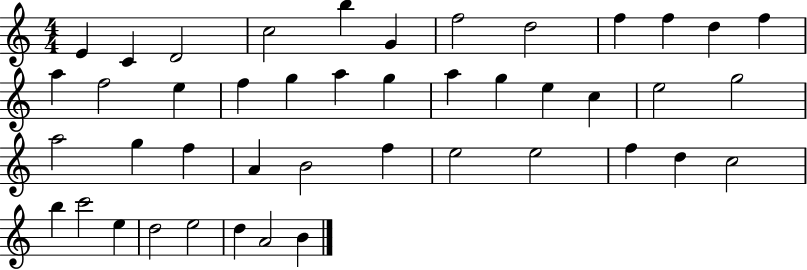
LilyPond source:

{
  \clef treble
  \numericTimeSignature
  \time 4/4
  \key c \major
  e'4 c'4 d'2 | c''2 b''4 g'4 | f''2 d''2 | f''4 f''4 d''4 f''4 | \break a''4 f''2 e''4 | f''4 g''4 a''4 g''4 | a''4 g''4 e''4 c''4 | e''2 g''2 | \break a''2 g''4 f''4 | a'4 b'2 f''4 | e''2 e''2 | f''4 d''4 c''2 | \break b''4 c'''2 e''4 | d''2 e''2 | d''4 a'2 b'4 | \bar "|."
}